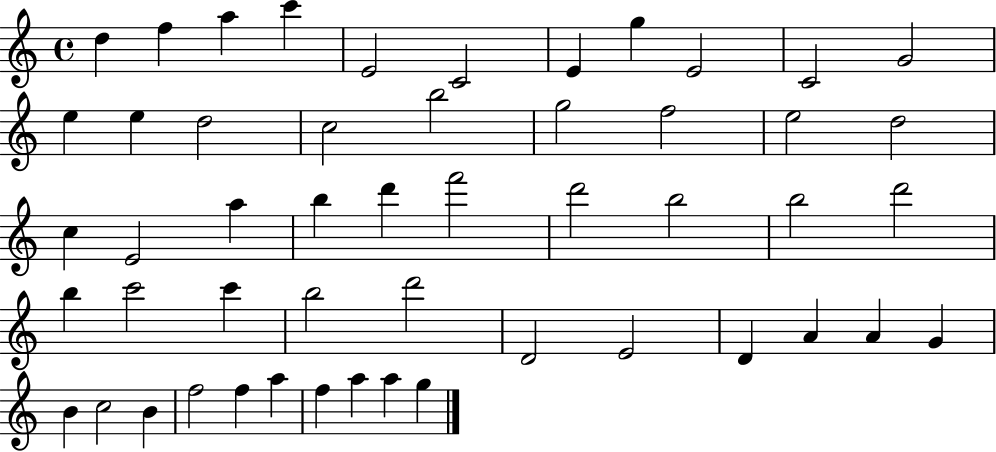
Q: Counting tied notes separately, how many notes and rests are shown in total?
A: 51